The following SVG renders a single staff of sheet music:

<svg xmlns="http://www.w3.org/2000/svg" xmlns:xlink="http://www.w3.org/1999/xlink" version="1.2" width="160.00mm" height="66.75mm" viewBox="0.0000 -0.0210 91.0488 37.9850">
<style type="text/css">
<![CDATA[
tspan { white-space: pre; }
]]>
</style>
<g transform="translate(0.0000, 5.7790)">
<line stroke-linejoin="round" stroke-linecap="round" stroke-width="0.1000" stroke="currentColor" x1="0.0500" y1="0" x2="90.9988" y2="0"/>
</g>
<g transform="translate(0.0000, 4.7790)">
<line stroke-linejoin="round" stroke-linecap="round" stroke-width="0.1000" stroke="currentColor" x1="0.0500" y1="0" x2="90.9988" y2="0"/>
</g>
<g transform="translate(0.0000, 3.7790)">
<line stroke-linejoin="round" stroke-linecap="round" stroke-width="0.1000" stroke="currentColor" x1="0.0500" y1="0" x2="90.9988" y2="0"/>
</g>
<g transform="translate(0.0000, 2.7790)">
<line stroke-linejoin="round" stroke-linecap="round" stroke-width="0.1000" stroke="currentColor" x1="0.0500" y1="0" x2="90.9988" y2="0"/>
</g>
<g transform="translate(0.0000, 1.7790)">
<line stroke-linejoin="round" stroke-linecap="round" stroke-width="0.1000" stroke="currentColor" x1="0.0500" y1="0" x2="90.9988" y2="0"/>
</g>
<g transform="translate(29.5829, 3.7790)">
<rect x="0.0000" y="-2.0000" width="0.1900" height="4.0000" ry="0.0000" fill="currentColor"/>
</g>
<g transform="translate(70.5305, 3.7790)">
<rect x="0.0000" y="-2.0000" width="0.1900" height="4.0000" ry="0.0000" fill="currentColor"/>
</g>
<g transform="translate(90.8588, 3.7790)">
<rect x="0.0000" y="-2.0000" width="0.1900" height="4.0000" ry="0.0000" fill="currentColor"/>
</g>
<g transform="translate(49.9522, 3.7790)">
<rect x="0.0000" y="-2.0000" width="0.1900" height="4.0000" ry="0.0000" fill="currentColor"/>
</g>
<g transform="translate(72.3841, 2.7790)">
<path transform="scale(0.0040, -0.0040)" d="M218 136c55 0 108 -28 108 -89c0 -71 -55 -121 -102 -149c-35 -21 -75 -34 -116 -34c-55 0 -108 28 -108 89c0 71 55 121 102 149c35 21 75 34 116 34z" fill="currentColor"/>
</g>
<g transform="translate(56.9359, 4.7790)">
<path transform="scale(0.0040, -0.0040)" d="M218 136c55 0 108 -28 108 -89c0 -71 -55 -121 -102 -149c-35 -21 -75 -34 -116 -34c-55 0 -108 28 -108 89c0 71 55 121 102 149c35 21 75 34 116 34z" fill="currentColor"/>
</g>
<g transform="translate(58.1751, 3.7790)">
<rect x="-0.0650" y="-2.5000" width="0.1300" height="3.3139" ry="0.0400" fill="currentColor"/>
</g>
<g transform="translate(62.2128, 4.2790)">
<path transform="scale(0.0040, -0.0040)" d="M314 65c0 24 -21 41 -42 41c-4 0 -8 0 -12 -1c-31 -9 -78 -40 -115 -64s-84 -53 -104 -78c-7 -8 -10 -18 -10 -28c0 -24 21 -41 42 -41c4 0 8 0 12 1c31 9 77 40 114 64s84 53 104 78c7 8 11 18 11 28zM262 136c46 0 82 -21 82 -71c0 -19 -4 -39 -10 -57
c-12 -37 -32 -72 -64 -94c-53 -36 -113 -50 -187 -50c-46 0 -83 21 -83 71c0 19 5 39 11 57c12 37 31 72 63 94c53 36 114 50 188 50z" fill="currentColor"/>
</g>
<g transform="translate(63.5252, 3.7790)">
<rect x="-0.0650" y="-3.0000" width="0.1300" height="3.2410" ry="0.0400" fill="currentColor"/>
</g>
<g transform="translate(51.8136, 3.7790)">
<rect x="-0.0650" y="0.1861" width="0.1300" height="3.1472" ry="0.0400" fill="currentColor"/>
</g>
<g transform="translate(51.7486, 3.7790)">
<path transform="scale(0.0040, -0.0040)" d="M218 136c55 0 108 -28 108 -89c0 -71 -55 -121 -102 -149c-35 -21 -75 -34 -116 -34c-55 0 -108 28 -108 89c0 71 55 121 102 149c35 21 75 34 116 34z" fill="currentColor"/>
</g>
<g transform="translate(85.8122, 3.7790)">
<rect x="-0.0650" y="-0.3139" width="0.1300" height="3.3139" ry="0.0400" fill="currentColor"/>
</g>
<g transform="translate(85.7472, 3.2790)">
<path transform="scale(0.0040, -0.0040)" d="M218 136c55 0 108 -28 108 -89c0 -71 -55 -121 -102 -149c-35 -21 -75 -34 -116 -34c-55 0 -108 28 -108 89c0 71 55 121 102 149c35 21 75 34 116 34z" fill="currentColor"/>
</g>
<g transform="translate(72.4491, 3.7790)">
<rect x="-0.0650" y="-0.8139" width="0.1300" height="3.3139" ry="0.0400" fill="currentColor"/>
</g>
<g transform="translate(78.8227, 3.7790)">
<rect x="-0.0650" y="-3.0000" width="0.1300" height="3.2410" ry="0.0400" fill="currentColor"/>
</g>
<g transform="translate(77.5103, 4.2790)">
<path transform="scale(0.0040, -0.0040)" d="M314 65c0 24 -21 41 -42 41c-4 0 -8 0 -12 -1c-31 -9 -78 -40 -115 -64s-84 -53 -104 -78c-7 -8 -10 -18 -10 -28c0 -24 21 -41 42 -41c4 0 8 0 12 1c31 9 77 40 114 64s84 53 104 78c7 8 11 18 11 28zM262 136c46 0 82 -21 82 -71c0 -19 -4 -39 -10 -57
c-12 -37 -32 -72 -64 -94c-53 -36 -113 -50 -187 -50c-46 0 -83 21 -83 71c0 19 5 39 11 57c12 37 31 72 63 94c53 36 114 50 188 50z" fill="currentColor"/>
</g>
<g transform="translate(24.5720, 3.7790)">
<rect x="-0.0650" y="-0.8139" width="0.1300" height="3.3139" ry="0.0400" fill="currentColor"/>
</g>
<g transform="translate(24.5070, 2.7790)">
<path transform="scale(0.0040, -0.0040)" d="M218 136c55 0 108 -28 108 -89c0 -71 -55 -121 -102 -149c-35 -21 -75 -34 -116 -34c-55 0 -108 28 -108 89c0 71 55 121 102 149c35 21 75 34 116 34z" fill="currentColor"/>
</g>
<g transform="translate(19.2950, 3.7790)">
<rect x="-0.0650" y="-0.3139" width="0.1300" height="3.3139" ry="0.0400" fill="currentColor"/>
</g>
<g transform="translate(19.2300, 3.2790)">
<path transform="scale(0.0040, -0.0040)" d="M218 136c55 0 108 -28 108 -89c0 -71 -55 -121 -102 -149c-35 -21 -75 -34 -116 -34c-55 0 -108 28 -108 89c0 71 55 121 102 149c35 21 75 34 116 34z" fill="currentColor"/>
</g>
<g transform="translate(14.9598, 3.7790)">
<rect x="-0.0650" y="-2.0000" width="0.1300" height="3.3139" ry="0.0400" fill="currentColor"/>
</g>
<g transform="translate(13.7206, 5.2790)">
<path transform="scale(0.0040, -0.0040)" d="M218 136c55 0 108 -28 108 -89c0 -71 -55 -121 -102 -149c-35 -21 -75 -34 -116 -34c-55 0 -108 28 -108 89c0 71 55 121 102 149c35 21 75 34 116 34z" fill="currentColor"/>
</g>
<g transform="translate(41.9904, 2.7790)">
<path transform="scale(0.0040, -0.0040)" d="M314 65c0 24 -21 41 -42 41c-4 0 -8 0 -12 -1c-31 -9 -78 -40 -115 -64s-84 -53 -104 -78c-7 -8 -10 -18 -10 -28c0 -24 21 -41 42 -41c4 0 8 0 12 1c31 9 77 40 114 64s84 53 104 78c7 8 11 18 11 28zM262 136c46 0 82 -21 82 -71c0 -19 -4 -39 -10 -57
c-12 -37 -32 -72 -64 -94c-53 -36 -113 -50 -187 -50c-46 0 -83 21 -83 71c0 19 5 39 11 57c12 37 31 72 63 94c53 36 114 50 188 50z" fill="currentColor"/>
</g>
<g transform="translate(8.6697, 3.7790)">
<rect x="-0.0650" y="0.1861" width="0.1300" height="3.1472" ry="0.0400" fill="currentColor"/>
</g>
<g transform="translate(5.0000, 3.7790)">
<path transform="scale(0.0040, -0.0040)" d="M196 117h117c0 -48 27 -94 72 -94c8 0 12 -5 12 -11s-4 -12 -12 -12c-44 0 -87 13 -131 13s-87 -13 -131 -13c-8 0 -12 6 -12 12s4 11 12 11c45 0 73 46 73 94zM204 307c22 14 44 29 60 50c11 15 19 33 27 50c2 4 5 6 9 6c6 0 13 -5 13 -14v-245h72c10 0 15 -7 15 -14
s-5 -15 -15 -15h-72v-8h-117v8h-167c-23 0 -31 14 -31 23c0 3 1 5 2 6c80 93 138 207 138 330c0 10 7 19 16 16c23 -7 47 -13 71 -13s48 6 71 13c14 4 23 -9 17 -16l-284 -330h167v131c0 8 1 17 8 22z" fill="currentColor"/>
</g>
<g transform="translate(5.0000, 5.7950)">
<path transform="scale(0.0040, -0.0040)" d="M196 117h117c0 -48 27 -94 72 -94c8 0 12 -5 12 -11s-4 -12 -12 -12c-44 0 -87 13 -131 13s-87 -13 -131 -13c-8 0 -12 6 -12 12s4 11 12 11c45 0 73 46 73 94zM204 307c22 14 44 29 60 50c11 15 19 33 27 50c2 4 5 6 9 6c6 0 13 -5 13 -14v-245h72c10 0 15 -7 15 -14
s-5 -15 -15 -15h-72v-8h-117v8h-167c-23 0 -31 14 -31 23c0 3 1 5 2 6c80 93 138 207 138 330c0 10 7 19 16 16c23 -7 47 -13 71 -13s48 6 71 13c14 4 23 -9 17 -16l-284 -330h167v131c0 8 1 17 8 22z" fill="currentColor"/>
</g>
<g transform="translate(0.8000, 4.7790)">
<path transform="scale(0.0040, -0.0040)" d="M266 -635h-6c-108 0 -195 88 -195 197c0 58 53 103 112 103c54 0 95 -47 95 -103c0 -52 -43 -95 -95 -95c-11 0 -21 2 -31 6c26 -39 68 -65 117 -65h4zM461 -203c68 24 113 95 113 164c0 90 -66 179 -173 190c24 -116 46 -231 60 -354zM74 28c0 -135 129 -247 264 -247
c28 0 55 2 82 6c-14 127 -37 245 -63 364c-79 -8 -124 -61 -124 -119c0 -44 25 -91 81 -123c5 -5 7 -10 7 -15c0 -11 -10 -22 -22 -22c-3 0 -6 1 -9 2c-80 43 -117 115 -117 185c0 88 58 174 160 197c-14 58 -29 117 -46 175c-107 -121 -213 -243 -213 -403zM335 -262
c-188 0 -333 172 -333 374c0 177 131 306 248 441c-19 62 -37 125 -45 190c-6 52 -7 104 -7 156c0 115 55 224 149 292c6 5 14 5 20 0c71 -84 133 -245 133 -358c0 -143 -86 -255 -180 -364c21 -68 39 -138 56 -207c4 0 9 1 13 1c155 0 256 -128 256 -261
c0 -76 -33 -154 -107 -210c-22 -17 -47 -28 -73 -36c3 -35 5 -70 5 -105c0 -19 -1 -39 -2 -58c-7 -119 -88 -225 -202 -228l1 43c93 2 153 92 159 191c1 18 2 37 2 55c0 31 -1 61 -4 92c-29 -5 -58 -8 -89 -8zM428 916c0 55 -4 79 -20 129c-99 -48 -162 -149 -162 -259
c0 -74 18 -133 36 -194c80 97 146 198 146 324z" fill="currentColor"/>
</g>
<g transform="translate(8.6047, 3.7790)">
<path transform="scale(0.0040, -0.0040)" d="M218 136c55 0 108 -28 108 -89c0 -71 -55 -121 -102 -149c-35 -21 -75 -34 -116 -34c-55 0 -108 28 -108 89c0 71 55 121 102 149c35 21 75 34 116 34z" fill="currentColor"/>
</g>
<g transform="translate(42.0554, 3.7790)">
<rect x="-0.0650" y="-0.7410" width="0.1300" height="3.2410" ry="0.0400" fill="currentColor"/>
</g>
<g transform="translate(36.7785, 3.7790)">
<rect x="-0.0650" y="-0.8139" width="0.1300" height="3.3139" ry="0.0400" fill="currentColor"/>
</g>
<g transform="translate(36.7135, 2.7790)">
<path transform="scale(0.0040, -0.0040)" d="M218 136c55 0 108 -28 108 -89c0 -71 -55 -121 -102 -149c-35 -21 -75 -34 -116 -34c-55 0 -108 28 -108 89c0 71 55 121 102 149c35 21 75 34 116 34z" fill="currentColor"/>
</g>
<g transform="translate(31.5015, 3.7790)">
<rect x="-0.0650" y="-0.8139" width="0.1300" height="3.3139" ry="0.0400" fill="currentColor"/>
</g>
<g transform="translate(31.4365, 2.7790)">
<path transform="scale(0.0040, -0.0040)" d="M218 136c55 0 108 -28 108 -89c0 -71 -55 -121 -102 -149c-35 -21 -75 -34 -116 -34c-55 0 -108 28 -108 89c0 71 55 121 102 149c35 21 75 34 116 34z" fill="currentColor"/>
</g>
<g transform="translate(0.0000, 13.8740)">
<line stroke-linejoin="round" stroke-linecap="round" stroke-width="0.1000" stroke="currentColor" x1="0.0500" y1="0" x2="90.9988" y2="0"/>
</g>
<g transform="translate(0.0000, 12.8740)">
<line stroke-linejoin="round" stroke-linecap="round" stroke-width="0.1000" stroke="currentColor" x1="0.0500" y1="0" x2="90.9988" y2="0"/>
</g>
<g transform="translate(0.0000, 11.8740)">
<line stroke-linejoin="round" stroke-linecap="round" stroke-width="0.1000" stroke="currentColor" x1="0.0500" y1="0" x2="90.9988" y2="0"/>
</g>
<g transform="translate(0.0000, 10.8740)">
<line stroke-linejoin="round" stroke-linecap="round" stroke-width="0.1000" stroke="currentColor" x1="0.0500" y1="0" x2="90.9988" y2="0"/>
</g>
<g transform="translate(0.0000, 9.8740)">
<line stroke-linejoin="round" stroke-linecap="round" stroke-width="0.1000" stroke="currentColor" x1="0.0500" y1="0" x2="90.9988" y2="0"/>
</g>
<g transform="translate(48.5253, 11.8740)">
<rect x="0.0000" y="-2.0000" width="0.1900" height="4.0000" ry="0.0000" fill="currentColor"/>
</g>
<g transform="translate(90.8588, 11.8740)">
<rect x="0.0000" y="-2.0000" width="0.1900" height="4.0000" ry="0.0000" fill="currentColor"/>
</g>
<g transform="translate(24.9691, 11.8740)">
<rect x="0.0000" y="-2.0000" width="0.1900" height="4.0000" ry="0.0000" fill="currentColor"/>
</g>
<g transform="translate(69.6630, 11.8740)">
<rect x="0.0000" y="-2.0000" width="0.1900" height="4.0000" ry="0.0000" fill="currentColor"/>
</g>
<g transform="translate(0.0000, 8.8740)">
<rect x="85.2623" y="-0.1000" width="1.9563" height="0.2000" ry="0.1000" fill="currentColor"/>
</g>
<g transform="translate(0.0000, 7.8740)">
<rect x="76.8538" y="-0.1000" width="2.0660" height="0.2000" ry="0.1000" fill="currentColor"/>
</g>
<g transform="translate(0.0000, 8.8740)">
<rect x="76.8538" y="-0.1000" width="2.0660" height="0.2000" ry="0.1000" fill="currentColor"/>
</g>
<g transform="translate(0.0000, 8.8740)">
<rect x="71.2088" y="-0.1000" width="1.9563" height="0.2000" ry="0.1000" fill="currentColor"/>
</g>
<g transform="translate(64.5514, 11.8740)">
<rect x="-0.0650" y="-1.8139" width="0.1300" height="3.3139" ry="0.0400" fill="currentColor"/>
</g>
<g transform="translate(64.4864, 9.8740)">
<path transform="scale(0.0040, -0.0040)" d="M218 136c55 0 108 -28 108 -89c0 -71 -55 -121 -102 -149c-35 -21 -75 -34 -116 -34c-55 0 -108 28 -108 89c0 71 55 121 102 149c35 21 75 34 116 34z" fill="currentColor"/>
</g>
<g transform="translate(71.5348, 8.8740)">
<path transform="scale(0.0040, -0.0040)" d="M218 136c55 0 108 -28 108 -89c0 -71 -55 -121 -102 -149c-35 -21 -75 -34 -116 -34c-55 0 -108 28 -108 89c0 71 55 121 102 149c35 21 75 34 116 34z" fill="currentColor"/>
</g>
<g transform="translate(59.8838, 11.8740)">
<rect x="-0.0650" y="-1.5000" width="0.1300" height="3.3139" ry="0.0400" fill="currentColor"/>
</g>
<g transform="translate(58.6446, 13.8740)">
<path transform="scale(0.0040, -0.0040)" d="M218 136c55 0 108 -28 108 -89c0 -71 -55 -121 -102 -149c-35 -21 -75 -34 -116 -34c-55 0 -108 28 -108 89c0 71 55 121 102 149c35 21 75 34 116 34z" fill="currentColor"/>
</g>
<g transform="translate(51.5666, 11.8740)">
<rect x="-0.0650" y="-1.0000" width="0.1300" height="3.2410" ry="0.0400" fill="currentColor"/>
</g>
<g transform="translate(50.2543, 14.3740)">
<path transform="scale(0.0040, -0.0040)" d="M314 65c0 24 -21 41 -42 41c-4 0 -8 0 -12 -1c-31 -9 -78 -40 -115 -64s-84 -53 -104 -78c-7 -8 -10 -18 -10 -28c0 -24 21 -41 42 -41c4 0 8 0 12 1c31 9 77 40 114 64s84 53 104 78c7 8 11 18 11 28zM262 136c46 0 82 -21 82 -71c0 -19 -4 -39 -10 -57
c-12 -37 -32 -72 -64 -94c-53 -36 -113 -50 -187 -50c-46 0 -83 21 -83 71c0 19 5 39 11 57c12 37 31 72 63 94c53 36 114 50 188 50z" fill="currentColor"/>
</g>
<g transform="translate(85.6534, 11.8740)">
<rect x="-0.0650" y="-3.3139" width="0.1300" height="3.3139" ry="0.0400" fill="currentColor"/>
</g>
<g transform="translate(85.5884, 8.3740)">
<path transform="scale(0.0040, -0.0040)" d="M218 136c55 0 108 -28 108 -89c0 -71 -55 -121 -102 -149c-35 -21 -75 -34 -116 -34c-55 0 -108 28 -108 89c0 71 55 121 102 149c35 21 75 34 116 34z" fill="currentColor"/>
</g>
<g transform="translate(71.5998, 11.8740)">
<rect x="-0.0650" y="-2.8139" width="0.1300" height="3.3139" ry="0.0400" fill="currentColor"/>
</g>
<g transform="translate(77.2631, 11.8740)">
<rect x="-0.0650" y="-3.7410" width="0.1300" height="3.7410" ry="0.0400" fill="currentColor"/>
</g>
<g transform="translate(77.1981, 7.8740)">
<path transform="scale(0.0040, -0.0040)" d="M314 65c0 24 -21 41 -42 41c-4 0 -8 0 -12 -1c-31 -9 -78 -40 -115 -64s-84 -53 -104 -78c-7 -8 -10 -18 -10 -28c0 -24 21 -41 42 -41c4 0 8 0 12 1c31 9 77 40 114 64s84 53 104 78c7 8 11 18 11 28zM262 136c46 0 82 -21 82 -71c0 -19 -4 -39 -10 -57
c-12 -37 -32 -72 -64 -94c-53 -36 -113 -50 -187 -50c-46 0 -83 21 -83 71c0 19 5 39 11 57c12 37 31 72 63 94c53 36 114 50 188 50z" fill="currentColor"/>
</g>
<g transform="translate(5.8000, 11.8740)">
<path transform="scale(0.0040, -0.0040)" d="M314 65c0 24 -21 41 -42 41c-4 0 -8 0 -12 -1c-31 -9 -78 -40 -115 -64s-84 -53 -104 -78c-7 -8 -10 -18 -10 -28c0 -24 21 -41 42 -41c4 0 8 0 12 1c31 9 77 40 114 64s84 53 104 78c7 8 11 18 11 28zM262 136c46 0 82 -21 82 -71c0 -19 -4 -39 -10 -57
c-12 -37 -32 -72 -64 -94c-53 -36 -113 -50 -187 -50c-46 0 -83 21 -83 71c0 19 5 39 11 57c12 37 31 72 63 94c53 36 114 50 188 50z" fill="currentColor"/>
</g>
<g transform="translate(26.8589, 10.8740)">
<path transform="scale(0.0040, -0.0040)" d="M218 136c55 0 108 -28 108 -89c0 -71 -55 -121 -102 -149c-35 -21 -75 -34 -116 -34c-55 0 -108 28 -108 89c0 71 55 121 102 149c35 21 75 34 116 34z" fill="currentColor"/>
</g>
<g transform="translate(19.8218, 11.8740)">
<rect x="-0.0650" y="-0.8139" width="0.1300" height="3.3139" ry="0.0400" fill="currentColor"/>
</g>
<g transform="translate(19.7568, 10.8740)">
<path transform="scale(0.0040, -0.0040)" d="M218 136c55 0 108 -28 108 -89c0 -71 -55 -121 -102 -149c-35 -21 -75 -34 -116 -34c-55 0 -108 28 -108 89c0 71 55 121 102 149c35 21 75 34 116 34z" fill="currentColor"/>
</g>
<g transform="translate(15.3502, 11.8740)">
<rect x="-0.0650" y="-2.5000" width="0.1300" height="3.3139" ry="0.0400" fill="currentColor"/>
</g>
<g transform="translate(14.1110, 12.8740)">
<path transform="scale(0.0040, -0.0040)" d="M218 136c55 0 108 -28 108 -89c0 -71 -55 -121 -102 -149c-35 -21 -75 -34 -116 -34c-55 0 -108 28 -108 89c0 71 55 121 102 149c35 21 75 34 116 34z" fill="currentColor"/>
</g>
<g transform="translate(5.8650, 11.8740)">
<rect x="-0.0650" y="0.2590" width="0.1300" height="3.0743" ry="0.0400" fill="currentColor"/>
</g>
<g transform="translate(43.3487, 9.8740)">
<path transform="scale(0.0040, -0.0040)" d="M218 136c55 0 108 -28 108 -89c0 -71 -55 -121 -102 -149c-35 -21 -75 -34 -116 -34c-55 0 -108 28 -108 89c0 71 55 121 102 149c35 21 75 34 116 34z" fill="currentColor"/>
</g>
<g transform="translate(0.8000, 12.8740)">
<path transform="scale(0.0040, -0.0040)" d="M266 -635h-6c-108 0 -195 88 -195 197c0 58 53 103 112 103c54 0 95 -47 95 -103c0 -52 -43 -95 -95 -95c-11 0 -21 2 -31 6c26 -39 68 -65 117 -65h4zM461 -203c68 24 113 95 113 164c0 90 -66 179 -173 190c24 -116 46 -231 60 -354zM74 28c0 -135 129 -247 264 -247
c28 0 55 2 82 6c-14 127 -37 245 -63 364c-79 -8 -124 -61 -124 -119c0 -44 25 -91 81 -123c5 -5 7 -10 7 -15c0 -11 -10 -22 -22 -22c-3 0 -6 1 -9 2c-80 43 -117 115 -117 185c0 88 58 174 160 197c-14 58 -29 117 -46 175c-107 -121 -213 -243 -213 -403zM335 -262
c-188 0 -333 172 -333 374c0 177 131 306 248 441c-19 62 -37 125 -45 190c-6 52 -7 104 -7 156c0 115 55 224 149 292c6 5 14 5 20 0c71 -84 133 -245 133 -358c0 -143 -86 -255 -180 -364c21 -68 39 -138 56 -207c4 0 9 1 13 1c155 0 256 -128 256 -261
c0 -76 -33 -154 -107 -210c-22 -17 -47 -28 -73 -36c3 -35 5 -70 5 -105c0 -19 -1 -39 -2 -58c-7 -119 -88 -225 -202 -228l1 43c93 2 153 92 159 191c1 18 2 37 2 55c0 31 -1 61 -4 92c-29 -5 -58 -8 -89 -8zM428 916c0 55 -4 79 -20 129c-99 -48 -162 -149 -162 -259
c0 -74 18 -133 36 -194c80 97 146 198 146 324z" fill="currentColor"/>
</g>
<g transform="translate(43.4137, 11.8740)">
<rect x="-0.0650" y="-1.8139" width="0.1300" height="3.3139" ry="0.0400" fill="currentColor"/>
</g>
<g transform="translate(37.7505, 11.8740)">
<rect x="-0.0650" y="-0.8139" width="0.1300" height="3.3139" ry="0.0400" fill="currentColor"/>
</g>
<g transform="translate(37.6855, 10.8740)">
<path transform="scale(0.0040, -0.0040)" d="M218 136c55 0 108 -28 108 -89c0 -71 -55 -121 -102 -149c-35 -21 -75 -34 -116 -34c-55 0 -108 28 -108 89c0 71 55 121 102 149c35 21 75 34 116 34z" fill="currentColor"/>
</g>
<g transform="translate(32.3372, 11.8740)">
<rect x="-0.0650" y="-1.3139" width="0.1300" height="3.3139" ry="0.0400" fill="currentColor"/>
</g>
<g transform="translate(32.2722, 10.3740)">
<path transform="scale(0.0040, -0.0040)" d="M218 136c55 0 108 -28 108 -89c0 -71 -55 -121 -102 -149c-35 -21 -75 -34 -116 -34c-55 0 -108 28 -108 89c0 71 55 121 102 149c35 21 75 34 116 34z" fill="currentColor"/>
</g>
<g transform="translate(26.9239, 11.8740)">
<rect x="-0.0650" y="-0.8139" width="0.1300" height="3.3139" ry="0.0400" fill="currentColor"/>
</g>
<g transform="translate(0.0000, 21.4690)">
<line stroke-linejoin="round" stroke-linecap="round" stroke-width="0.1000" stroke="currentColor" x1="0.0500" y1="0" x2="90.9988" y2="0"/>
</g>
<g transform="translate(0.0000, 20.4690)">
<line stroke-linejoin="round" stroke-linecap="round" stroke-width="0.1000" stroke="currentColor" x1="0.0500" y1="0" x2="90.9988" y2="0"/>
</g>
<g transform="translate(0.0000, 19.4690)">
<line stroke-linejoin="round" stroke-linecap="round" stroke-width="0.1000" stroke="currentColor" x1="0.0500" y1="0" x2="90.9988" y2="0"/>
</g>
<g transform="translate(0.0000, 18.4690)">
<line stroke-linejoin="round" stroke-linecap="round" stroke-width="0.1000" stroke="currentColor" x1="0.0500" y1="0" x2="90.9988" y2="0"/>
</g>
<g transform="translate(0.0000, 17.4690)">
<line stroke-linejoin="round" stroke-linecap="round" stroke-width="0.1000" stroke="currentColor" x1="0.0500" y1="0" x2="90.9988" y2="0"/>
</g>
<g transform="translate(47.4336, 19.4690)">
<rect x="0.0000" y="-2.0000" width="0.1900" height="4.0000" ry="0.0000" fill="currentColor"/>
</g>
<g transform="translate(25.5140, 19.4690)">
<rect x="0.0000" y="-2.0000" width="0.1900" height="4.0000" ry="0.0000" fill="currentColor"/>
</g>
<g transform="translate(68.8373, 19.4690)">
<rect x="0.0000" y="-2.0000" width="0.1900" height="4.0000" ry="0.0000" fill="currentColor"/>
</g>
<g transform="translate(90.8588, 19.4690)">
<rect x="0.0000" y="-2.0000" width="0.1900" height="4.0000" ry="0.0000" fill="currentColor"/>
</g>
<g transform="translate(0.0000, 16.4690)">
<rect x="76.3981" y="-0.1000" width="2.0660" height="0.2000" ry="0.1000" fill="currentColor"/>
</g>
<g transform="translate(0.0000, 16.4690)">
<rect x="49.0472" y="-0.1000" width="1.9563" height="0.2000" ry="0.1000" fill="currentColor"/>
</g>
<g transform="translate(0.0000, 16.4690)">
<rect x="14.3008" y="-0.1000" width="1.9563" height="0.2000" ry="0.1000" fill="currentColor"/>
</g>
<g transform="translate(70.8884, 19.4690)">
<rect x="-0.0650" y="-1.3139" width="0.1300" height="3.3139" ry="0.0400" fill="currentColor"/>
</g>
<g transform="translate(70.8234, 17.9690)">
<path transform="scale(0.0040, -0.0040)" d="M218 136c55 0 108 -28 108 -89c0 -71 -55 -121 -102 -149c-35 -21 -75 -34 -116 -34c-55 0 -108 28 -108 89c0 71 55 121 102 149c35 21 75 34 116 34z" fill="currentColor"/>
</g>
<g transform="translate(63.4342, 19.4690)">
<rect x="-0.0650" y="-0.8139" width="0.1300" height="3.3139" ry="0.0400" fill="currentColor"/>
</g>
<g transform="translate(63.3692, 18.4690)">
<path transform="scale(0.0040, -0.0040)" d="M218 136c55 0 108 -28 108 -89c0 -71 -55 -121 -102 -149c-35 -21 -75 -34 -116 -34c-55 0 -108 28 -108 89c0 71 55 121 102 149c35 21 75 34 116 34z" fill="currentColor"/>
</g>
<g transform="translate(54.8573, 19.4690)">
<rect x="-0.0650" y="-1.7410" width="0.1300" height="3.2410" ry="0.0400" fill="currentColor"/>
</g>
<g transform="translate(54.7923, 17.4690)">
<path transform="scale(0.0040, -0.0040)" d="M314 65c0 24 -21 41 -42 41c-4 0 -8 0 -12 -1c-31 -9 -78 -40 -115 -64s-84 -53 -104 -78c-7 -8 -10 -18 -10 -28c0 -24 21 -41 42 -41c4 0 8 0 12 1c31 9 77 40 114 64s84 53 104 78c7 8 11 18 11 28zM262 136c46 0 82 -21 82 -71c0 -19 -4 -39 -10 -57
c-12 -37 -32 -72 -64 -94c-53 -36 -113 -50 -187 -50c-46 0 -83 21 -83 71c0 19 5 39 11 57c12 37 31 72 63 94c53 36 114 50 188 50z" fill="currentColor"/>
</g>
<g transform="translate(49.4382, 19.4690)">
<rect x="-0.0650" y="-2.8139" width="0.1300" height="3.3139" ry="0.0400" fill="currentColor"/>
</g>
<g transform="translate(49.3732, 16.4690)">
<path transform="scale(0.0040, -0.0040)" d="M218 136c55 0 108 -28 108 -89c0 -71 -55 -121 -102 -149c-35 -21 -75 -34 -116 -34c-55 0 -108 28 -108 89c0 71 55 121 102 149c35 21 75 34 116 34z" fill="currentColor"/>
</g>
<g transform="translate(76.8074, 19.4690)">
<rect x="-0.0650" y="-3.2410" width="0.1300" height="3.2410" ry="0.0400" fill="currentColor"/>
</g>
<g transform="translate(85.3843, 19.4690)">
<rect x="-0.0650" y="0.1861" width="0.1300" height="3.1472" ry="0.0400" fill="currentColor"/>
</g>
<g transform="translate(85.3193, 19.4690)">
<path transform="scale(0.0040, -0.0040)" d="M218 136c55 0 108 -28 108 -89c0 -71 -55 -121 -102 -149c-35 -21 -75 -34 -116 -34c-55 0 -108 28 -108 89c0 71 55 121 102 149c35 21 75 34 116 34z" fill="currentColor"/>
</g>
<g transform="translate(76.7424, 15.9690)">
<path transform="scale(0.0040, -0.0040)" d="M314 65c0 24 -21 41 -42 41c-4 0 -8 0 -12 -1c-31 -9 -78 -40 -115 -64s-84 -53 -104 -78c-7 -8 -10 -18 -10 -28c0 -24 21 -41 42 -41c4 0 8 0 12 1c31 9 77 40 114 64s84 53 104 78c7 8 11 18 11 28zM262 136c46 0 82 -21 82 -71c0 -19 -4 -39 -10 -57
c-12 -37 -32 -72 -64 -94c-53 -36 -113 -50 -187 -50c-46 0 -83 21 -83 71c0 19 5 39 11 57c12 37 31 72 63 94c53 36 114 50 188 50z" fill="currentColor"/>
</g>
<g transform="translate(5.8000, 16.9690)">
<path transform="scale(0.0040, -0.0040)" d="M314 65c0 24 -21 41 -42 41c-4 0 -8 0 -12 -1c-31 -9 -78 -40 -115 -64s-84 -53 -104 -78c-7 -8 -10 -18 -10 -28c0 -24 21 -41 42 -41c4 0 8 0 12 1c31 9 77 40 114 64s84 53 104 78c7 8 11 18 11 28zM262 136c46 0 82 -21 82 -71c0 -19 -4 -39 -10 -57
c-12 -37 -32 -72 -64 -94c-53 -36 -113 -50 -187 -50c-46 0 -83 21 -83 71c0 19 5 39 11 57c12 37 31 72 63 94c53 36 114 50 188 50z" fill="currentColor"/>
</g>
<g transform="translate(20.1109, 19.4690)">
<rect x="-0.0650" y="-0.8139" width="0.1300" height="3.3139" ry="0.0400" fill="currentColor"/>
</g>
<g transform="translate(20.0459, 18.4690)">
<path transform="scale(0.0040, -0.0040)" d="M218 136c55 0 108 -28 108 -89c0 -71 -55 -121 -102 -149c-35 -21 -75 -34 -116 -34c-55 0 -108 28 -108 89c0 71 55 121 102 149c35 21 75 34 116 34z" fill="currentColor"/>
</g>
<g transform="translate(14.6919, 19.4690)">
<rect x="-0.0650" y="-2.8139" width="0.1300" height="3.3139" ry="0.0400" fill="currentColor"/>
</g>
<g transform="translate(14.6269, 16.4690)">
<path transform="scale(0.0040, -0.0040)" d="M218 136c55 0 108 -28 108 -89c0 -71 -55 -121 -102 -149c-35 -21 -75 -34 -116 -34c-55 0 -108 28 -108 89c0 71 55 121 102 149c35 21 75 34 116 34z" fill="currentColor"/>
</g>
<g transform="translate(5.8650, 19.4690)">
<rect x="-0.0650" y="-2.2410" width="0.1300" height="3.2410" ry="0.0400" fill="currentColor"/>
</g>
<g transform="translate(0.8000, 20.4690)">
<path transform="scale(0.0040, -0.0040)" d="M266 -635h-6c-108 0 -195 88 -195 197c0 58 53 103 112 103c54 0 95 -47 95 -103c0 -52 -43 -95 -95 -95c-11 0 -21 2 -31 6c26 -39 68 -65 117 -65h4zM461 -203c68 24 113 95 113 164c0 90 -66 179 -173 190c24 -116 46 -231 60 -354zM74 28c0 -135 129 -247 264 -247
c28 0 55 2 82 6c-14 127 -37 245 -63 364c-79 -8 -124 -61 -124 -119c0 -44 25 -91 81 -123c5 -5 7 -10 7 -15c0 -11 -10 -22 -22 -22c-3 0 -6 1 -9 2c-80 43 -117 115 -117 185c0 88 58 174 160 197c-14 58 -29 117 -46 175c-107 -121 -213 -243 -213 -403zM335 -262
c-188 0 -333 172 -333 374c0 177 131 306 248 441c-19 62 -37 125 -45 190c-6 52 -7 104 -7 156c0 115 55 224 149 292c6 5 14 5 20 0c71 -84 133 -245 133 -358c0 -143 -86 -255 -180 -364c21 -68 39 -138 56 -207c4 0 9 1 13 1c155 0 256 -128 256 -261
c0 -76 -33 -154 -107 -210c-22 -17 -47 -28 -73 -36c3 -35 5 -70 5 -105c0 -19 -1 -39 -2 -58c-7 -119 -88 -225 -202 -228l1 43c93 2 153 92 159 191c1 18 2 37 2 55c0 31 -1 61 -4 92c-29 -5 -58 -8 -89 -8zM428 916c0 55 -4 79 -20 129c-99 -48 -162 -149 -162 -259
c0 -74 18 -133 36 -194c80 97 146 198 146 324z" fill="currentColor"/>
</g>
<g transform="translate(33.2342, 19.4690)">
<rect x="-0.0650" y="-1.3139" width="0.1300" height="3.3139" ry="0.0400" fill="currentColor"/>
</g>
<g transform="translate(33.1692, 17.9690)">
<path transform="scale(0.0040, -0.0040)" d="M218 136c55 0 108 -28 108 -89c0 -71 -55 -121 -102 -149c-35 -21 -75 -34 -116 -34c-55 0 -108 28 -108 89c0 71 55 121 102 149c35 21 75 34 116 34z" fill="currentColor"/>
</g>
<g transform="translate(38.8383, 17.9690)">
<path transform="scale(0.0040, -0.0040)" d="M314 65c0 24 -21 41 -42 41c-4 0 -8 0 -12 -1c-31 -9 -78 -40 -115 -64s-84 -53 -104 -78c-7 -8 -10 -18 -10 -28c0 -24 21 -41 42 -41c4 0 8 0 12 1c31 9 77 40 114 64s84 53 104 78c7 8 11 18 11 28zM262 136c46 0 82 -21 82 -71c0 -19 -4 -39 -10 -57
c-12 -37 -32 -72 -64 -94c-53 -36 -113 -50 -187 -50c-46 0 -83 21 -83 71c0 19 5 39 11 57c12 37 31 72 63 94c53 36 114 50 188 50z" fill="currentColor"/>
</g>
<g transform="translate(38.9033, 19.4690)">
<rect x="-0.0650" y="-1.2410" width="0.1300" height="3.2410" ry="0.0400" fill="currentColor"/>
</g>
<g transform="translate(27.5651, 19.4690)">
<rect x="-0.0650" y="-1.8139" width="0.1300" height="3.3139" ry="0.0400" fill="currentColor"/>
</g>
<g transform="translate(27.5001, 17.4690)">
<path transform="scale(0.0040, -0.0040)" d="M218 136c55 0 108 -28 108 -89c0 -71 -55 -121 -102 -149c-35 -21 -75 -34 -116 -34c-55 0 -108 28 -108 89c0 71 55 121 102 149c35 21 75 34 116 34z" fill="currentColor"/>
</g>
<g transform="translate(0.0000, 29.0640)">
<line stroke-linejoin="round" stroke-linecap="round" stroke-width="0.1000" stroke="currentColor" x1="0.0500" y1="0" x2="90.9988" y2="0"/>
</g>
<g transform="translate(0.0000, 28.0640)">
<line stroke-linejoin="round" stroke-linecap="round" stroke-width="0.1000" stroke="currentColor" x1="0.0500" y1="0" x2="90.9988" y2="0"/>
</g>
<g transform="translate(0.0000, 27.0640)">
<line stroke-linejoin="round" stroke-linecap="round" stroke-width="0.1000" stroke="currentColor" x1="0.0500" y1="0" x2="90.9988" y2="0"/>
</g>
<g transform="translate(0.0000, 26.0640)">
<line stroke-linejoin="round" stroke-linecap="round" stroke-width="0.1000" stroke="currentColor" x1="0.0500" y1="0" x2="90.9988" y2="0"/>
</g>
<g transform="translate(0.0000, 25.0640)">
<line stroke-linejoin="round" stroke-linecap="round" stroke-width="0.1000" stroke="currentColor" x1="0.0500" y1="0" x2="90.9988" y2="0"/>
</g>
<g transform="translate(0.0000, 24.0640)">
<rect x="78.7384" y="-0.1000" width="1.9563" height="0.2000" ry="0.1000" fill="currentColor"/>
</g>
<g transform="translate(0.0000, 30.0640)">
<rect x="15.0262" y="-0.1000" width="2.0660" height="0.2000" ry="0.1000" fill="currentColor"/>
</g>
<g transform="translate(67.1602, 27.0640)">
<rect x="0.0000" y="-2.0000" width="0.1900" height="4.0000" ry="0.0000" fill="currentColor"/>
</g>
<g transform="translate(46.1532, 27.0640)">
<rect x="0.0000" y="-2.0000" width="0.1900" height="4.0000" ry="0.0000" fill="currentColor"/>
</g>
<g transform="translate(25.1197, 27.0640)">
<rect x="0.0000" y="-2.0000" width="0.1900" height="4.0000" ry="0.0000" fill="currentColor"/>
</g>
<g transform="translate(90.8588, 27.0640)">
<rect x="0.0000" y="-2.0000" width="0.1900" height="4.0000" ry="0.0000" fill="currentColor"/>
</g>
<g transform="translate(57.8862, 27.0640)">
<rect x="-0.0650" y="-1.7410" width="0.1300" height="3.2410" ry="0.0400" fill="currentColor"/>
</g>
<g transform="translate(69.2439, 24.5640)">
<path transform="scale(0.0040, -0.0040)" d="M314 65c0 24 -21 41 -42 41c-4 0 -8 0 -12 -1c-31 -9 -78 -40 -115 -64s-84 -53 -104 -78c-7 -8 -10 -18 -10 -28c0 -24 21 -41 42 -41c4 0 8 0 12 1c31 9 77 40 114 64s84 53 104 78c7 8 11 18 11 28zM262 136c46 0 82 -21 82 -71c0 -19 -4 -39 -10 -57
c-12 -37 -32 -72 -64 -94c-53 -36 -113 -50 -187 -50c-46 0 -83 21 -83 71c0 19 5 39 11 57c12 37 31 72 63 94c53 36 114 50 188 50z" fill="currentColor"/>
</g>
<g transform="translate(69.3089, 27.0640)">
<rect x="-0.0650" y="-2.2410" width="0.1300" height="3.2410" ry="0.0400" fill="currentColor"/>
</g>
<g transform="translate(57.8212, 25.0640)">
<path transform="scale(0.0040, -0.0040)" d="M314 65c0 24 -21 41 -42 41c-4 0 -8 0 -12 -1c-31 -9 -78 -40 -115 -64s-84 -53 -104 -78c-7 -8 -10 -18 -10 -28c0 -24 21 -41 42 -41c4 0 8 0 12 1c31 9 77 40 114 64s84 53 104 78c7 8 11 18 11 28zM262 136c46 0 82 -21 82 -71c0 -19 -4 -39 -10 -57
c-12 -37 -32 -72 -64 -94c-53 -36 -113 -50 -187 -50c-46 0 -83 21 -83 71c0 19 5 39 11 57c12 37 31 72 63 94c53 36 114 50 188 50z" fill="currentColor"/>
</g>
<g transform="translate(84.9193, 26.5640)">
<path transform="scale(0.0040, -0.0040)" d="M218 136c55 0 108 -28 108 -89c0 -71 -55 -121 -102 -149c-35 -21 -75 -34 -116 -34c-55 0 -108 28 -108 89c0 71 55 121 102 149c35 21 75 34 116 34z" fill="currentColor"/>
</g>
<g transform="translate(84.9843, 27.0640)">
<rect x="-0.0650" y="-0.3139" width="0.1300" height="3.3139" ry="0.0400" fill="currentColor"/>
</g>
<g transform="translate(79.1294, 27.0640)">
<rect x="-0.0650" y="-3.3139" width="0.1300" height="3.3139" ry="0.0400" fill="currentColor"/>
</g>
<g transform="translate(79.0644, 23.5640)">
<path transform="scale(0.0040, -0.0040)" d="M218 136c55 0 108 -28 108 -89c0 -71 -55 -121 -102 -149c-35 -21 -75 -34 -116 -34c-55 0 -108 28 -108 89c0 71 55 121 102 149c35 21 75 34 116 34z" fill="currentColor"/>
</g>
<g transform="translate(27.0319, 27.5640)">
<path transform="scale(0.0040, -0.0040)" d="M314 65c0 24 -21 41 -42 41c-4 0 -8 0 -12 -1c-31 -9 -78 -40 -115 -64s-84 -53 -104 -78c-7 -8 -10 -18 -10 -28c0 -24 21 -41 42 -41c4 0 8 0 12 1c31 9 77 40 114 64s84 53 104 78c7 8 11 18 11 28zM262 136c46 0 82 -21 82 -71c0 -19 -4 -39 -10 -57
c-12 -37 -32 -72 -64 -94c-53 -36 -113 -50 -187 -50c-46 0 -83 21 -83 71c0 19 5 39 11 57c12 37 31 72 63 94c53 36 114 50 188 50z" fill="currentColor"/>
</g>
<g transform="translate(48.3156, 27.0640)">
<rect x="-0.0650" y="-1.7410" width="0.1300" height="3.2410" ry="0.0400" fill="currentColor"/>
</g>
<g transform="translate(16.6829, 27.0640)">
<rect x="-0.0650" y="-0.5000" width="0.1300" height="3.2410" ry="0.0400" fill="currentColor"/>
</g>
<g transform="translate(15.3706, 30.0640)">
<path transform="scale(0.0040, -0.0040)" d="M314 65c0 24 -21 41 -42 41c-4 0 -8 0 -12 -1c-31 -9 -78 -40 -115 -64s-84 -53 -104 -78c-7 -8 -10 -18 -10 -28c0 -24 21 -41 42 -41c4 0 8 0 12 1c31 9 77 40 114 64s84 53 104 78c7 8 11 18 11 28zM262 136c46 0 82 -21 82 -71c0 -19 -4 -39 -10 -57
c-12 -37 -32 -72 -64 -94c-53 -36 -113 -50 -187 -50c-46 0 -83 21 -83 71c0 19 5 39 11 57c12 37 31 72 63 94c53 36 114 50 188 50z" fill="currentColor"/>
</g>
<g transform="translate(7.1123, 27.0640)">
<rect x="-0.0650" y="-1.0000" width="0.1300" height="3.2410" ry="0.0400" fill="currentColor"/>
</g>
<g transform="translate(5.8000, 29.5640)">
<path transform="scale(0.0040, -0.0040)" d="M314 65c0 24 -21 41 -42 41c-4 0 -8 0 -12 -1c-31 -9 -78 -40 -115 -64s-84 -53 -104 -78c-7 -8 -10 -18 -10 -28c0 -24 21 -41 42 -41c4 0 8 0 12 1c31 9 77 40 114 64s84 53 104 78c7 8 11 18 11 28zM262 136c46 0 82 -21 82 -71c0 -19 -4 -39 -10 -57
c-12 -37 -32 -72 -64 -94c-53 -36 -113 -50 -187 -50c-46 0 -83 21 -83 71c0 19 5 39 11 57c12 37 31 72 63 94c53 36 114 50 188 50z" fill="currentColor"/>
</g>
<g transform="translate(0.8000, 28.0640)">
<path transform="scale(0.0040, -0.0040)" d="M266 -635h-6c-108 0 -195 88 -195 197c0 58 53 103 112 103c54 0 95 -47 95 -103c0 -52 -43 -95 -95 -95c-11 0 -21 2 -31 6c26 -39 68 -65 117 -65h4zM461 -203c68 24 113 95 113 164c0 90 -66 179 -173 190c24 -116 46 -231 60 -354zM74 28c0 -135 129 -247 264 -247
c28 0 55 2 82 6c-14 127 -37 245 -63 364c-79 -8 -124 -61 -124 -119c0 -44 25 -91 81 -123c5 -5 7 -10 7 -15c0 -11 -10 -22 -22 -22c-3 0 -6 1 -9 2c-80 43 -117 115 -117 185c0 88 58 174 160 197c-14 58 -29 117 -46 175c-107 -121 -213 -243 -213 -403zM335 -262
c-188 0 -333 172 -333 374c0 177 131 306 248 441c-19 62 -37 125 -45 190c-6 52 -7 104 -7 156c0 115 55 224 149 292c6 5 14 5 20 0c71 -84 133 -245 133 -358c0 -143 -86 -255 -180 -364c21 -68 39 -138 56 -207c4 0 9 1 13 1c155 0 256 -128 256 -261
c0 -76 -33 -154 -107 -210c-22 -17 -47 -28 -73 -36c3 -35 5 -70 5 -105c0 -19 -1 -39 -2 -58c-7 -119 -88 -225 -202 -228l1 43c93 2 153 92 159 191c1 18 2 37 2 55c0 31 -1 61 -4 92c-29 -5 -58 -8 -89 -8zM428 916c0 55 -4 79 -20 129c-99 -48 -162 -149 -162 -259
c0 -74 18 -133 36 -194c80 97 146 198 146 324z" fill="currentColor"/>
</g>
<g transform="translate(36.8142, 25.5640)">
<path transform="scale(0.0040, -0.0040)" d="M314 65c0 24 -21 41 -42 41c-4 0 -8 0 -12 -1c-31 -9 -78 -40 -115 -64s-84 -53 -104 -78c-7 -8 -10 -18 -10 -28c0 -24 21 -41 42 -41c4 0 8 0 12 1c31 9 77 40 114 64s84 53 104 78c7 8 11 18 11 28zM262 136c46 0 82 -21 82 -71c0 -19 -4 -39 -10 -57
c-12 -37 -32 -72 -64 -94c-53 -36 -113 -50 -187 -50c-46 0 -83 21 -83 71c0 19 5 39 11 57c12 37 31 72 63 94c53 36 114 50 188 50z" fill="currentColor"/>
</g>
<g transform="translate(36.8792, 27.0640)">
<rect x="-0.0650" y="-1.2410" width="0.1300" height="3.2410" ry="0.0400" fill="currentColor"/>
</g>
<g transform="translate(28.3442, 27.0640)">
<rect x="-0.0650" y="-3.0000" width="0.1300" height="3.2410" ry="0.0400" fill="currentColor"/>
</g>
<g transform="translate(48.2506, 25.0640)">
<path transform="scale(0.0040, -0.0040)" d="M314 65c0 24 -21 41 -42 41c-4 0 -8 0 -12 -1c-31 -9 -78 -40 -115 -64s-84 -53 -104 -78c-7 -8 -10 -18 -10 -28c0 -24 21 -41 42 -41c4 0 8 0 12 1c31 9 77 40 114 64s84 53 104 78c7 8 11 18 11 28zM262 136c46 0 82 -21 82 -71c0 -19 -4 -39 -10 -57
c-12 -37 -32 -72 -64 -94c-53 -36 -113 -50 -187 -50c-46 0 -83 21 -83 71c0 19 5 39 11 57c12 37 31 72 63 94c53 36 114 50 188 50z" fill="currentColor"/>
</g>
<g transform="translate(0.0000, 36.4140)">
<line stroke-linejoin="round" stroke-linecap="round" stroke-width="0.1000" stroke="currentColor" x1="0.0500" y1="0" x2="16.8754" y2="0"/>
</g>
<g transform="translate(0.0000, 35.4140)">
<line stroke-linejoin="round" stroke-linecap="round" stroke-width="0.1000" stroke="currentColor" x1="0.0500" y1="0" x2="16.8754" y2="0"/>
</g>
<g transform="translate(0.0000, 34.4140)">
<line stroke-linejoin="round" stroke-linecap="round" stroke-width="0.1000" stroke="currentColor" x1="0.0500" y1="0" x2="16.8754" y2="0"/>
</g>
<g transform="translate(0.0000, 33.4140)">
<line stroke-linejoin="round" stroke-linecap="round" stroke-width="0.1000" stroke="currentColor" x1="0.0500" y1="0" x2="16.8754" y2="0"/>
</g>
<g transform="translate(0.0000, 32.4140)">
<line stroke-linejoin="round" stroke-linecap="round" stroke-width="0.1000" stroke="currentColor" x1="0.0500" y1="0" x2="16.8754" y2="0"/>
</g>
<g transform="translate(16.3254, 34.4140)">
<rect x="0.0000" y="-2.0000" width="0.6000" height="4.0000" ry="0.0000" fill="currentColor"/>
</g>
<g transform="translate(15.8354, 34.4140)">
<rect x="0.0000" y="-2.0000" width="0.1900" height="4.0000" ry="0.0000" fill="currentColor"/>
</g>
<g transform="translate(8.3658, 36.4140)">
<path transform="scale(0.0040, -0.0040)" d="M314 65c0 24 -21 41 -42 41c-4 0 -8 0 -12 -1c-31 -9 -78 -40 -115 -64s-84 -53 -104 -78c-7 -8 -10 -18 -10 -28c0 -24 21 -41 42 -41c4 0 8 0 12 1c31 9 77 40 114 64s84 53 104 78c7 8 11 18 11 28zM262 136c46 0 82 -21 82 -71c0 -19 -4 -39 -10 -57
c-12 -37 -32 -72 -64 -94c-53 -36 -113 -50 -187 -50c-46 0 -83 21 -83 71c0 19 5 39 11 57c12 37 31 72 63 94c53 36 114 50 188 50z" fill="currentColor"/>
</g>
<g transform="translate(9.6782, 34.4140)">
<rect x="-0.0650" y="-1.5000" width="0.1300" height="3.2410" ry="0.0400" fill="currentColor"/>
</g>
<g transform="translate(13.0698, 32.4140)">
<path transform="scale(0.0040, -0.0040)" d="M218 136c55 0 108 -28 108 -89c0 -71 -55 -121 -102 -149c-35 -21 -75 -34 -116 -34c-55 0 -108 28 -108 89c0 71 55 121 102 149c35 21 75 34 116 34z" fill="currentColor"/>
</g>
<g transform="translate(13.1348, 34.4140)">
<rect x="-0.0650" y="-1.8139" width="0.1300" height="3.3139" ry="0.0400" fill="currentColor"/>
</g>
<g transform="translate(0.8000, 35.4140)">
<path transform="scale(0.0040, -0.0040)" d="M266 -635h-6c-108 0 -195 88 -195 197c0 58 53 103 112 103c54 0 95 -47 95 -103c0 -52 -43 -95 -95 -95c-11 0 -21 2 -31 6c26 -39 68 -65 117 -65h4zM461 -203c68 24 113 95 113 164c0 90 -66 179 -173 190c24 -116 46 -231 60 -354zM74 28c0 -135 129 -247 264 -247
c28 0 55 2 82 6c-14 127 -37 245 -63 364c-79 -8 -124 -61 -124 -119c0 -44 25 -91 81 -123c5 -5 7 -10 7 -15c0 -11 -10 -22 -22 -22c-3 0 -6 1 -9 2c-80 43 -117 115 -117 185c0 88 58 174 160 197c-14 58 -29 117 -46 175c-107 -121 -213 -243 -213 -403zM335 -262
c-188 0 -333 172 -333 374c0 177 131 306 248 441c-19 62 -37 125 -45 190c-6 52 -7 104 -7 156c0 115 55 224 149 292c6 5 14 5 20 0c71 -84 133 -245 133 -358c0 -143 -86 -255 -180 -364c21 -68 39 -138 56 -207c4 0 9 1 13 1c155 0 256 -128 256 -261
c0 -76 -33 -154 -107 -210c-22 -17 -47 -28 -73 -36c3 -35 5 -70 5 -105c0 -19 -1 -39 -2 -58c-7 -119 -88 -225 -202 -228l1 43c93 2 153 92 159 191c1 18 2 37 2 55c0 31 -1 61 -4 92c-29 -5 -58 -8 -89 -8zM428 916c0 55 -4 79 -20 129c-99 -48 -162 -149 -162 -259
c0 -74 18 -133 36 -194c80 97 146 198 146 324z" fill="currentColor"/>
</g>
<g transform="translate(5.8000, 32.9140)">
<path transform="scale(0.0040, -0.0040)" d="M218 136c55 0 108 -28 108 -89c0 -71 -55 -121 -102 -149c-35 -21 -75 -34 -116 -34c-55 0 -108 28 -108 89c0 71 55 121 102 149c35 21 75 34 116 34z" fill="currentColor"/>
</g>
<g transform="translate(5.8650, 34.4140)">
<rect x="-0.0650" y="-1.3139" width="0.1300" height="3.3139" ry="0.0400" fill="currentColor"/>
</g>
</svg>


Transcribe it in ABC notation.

X:1
T:
M:4/4
L:1/8
K:C
B2 F2 c2 d2 | d2 d2 d4 | B2 G2 A4 | d2 A4 c2 |
B4 G2 d2 | d2 e2 d2 f2 | D4 E2 f2 | a2 c'4 b2 |
g4 a2 d2 | f2 e2 e4 | a2 f4 d2 | e2 b4 B2 |
D4 C4 | A4 e4 | f4 f4 | g4 b2 c2 |
e2 E4 f2 |]